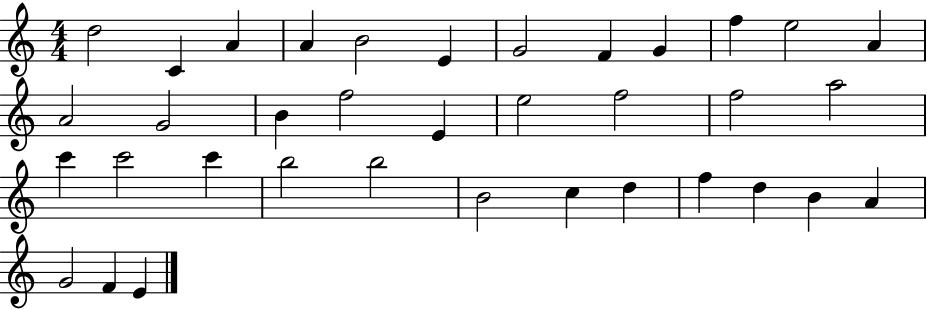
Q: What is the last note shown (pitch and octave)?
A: E4